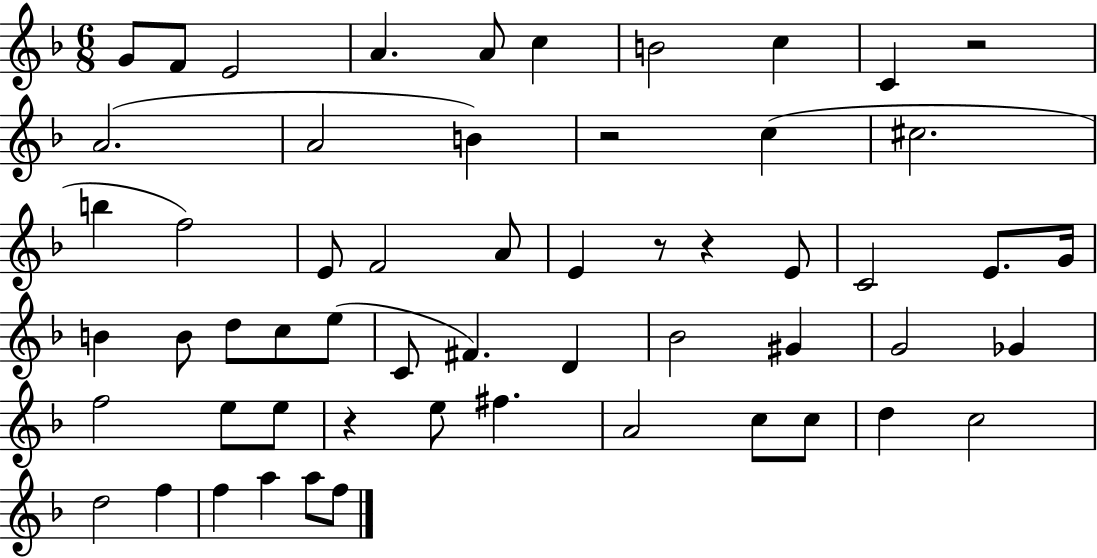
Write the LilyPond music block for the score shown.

{
  \clef treble
  \numericTimeSignature
  \time 6/8
  \key f \major
  g'8 f'8 e'2 | a'4. a'8 c''4 | b'2 c''4 | c'4 r2 | \break a'2.( | a'2 b'4) | r2 c''4( | cis''2. | \break b''4 f''2) | e'8 f'2 a'8 | e'4 r8 r4 e'8 | c'2 e'8. g'16 | \break b'4 b'8 d''8 c''8 e''8( | c'8 fis'4.) d'4 | bes'2 gis'4 | g'2 ges'4 | \break f''2 e''8 e''8 | r4 e''8 fis''4. | a'2 c''8 c''8 | d''4 c''2 | \break d''2 f''4 | f''4 a''4 a''8 f''8 | \bar "|."
}